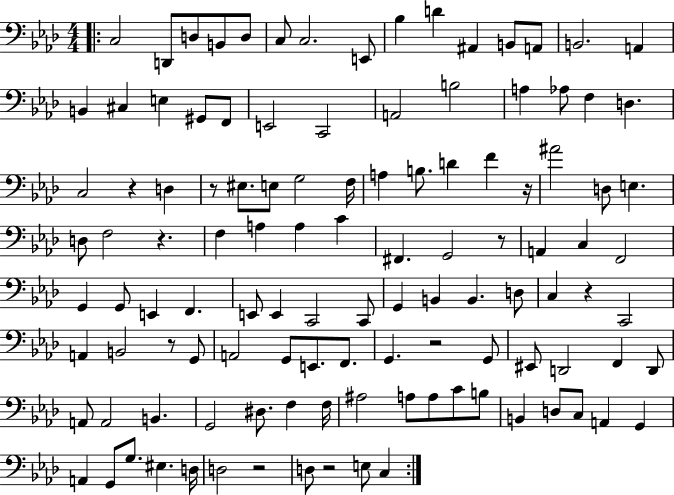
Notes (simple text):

C3/h D2/e D3/e B2/e D3/e C3/e C3/h. E2/e Bb3/q D4/q A#2/q B2/e A2/e B2/h. A2/q B2/q C#3/q E3/q G#2/e F2/e E2/h C2/h A2/h B3/h A3/q Ab3/e F3/q D3/q. C3/h R/q D3/q R/e E#3/e. E3/e G3/h F3/s A3/q B3/e. D4/q F4/q R/s A#4/h D3/e E3/q. D3/e F3/h R/q. F3/q A3/q A3/q C4/q F#2/q. G2/h R/e A2/q C3/q F2/h G2/q G2/e E2/q F2/q. E2/e E2/q C2/h C2/e G2/q B2/q B2/q. D3/e C3/q R/q C2/h A2/q B2/h R/e G2/e A2/h G2/e E2/e. F2/e. G2/q. R/h G2/e E#2/e D2/h F2/q D2/e A2/e A2/h B2/q. G2/h D#3/e. F3/q F3/s A#3/h A3/e A3/e C4/e B3/e B2/q D3/e C3/e A2/q G2/q A2/q G2/e G3/e. E#3/q. D3/s D3/h R/h D3/e R/h E3/e C3/q